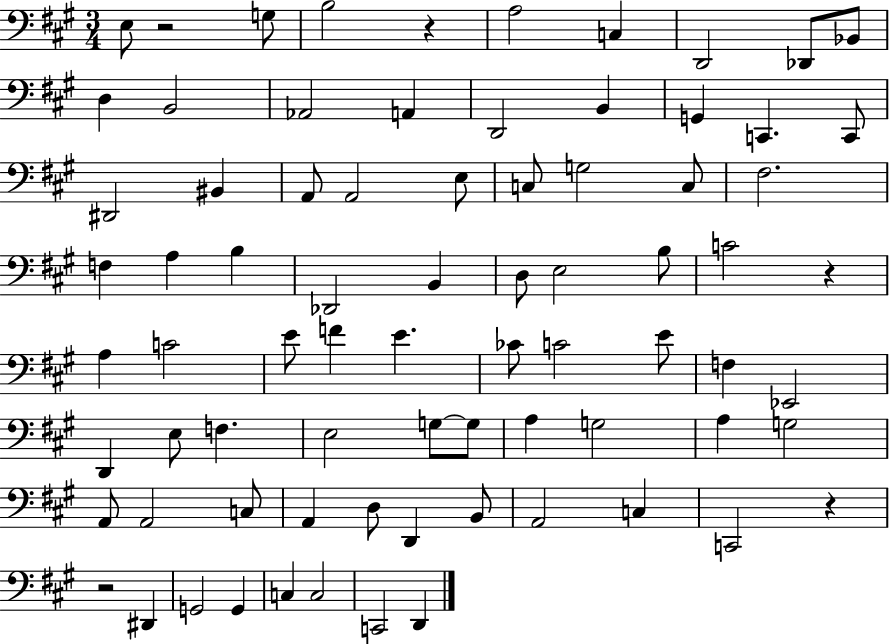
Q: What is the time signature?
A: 3/4